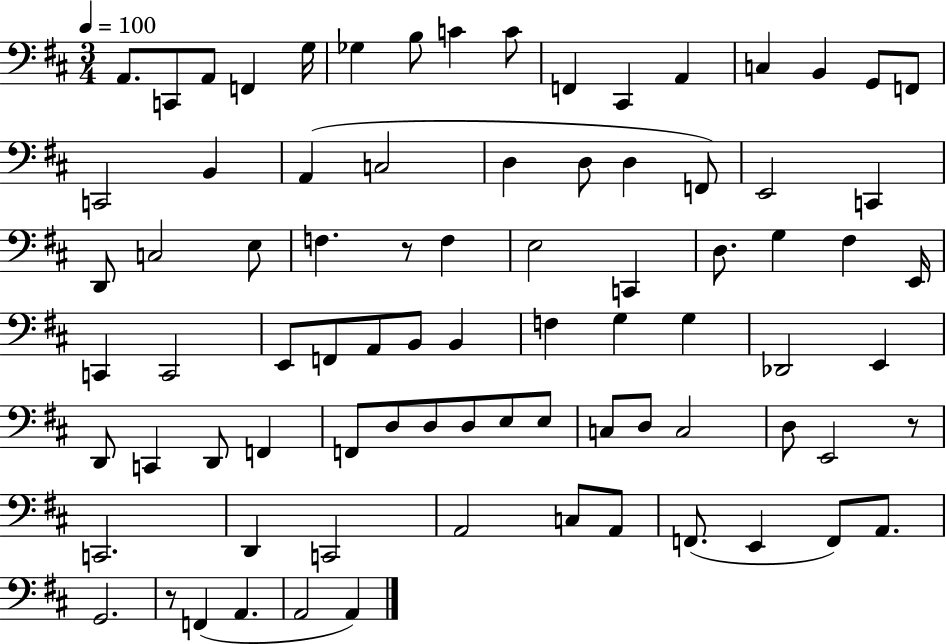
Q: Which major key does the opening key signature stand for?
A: D major